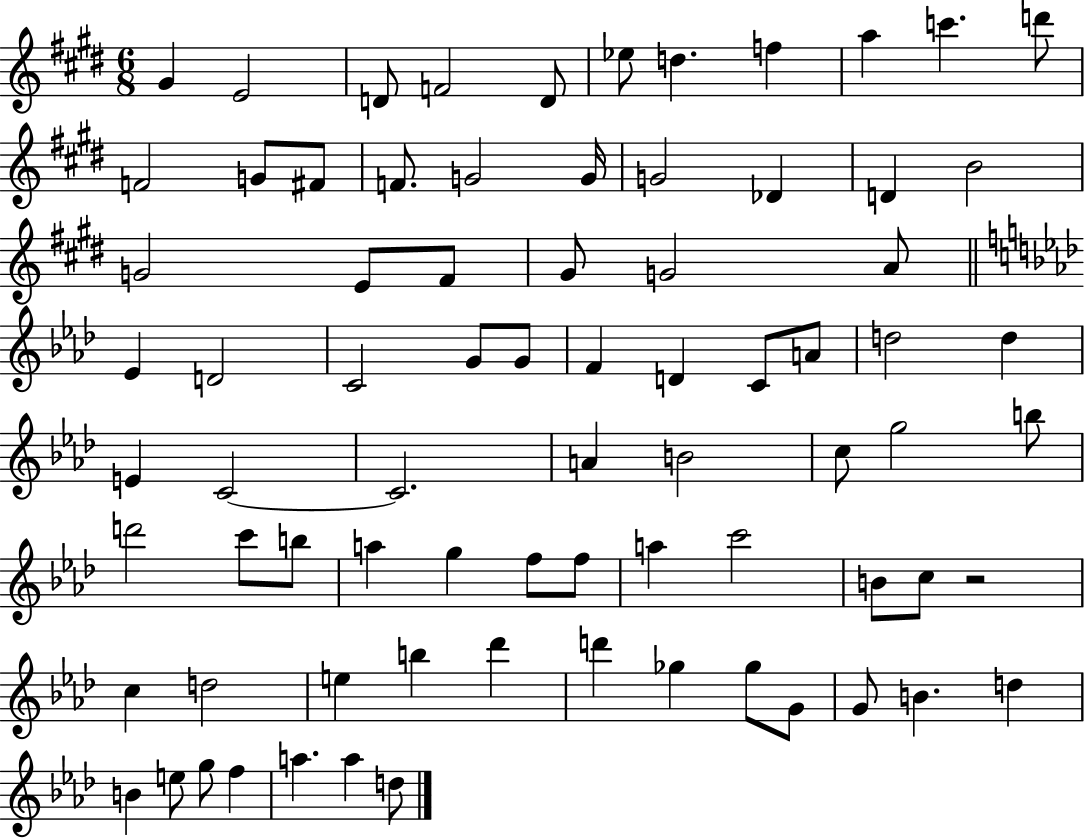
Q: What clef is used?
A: treble